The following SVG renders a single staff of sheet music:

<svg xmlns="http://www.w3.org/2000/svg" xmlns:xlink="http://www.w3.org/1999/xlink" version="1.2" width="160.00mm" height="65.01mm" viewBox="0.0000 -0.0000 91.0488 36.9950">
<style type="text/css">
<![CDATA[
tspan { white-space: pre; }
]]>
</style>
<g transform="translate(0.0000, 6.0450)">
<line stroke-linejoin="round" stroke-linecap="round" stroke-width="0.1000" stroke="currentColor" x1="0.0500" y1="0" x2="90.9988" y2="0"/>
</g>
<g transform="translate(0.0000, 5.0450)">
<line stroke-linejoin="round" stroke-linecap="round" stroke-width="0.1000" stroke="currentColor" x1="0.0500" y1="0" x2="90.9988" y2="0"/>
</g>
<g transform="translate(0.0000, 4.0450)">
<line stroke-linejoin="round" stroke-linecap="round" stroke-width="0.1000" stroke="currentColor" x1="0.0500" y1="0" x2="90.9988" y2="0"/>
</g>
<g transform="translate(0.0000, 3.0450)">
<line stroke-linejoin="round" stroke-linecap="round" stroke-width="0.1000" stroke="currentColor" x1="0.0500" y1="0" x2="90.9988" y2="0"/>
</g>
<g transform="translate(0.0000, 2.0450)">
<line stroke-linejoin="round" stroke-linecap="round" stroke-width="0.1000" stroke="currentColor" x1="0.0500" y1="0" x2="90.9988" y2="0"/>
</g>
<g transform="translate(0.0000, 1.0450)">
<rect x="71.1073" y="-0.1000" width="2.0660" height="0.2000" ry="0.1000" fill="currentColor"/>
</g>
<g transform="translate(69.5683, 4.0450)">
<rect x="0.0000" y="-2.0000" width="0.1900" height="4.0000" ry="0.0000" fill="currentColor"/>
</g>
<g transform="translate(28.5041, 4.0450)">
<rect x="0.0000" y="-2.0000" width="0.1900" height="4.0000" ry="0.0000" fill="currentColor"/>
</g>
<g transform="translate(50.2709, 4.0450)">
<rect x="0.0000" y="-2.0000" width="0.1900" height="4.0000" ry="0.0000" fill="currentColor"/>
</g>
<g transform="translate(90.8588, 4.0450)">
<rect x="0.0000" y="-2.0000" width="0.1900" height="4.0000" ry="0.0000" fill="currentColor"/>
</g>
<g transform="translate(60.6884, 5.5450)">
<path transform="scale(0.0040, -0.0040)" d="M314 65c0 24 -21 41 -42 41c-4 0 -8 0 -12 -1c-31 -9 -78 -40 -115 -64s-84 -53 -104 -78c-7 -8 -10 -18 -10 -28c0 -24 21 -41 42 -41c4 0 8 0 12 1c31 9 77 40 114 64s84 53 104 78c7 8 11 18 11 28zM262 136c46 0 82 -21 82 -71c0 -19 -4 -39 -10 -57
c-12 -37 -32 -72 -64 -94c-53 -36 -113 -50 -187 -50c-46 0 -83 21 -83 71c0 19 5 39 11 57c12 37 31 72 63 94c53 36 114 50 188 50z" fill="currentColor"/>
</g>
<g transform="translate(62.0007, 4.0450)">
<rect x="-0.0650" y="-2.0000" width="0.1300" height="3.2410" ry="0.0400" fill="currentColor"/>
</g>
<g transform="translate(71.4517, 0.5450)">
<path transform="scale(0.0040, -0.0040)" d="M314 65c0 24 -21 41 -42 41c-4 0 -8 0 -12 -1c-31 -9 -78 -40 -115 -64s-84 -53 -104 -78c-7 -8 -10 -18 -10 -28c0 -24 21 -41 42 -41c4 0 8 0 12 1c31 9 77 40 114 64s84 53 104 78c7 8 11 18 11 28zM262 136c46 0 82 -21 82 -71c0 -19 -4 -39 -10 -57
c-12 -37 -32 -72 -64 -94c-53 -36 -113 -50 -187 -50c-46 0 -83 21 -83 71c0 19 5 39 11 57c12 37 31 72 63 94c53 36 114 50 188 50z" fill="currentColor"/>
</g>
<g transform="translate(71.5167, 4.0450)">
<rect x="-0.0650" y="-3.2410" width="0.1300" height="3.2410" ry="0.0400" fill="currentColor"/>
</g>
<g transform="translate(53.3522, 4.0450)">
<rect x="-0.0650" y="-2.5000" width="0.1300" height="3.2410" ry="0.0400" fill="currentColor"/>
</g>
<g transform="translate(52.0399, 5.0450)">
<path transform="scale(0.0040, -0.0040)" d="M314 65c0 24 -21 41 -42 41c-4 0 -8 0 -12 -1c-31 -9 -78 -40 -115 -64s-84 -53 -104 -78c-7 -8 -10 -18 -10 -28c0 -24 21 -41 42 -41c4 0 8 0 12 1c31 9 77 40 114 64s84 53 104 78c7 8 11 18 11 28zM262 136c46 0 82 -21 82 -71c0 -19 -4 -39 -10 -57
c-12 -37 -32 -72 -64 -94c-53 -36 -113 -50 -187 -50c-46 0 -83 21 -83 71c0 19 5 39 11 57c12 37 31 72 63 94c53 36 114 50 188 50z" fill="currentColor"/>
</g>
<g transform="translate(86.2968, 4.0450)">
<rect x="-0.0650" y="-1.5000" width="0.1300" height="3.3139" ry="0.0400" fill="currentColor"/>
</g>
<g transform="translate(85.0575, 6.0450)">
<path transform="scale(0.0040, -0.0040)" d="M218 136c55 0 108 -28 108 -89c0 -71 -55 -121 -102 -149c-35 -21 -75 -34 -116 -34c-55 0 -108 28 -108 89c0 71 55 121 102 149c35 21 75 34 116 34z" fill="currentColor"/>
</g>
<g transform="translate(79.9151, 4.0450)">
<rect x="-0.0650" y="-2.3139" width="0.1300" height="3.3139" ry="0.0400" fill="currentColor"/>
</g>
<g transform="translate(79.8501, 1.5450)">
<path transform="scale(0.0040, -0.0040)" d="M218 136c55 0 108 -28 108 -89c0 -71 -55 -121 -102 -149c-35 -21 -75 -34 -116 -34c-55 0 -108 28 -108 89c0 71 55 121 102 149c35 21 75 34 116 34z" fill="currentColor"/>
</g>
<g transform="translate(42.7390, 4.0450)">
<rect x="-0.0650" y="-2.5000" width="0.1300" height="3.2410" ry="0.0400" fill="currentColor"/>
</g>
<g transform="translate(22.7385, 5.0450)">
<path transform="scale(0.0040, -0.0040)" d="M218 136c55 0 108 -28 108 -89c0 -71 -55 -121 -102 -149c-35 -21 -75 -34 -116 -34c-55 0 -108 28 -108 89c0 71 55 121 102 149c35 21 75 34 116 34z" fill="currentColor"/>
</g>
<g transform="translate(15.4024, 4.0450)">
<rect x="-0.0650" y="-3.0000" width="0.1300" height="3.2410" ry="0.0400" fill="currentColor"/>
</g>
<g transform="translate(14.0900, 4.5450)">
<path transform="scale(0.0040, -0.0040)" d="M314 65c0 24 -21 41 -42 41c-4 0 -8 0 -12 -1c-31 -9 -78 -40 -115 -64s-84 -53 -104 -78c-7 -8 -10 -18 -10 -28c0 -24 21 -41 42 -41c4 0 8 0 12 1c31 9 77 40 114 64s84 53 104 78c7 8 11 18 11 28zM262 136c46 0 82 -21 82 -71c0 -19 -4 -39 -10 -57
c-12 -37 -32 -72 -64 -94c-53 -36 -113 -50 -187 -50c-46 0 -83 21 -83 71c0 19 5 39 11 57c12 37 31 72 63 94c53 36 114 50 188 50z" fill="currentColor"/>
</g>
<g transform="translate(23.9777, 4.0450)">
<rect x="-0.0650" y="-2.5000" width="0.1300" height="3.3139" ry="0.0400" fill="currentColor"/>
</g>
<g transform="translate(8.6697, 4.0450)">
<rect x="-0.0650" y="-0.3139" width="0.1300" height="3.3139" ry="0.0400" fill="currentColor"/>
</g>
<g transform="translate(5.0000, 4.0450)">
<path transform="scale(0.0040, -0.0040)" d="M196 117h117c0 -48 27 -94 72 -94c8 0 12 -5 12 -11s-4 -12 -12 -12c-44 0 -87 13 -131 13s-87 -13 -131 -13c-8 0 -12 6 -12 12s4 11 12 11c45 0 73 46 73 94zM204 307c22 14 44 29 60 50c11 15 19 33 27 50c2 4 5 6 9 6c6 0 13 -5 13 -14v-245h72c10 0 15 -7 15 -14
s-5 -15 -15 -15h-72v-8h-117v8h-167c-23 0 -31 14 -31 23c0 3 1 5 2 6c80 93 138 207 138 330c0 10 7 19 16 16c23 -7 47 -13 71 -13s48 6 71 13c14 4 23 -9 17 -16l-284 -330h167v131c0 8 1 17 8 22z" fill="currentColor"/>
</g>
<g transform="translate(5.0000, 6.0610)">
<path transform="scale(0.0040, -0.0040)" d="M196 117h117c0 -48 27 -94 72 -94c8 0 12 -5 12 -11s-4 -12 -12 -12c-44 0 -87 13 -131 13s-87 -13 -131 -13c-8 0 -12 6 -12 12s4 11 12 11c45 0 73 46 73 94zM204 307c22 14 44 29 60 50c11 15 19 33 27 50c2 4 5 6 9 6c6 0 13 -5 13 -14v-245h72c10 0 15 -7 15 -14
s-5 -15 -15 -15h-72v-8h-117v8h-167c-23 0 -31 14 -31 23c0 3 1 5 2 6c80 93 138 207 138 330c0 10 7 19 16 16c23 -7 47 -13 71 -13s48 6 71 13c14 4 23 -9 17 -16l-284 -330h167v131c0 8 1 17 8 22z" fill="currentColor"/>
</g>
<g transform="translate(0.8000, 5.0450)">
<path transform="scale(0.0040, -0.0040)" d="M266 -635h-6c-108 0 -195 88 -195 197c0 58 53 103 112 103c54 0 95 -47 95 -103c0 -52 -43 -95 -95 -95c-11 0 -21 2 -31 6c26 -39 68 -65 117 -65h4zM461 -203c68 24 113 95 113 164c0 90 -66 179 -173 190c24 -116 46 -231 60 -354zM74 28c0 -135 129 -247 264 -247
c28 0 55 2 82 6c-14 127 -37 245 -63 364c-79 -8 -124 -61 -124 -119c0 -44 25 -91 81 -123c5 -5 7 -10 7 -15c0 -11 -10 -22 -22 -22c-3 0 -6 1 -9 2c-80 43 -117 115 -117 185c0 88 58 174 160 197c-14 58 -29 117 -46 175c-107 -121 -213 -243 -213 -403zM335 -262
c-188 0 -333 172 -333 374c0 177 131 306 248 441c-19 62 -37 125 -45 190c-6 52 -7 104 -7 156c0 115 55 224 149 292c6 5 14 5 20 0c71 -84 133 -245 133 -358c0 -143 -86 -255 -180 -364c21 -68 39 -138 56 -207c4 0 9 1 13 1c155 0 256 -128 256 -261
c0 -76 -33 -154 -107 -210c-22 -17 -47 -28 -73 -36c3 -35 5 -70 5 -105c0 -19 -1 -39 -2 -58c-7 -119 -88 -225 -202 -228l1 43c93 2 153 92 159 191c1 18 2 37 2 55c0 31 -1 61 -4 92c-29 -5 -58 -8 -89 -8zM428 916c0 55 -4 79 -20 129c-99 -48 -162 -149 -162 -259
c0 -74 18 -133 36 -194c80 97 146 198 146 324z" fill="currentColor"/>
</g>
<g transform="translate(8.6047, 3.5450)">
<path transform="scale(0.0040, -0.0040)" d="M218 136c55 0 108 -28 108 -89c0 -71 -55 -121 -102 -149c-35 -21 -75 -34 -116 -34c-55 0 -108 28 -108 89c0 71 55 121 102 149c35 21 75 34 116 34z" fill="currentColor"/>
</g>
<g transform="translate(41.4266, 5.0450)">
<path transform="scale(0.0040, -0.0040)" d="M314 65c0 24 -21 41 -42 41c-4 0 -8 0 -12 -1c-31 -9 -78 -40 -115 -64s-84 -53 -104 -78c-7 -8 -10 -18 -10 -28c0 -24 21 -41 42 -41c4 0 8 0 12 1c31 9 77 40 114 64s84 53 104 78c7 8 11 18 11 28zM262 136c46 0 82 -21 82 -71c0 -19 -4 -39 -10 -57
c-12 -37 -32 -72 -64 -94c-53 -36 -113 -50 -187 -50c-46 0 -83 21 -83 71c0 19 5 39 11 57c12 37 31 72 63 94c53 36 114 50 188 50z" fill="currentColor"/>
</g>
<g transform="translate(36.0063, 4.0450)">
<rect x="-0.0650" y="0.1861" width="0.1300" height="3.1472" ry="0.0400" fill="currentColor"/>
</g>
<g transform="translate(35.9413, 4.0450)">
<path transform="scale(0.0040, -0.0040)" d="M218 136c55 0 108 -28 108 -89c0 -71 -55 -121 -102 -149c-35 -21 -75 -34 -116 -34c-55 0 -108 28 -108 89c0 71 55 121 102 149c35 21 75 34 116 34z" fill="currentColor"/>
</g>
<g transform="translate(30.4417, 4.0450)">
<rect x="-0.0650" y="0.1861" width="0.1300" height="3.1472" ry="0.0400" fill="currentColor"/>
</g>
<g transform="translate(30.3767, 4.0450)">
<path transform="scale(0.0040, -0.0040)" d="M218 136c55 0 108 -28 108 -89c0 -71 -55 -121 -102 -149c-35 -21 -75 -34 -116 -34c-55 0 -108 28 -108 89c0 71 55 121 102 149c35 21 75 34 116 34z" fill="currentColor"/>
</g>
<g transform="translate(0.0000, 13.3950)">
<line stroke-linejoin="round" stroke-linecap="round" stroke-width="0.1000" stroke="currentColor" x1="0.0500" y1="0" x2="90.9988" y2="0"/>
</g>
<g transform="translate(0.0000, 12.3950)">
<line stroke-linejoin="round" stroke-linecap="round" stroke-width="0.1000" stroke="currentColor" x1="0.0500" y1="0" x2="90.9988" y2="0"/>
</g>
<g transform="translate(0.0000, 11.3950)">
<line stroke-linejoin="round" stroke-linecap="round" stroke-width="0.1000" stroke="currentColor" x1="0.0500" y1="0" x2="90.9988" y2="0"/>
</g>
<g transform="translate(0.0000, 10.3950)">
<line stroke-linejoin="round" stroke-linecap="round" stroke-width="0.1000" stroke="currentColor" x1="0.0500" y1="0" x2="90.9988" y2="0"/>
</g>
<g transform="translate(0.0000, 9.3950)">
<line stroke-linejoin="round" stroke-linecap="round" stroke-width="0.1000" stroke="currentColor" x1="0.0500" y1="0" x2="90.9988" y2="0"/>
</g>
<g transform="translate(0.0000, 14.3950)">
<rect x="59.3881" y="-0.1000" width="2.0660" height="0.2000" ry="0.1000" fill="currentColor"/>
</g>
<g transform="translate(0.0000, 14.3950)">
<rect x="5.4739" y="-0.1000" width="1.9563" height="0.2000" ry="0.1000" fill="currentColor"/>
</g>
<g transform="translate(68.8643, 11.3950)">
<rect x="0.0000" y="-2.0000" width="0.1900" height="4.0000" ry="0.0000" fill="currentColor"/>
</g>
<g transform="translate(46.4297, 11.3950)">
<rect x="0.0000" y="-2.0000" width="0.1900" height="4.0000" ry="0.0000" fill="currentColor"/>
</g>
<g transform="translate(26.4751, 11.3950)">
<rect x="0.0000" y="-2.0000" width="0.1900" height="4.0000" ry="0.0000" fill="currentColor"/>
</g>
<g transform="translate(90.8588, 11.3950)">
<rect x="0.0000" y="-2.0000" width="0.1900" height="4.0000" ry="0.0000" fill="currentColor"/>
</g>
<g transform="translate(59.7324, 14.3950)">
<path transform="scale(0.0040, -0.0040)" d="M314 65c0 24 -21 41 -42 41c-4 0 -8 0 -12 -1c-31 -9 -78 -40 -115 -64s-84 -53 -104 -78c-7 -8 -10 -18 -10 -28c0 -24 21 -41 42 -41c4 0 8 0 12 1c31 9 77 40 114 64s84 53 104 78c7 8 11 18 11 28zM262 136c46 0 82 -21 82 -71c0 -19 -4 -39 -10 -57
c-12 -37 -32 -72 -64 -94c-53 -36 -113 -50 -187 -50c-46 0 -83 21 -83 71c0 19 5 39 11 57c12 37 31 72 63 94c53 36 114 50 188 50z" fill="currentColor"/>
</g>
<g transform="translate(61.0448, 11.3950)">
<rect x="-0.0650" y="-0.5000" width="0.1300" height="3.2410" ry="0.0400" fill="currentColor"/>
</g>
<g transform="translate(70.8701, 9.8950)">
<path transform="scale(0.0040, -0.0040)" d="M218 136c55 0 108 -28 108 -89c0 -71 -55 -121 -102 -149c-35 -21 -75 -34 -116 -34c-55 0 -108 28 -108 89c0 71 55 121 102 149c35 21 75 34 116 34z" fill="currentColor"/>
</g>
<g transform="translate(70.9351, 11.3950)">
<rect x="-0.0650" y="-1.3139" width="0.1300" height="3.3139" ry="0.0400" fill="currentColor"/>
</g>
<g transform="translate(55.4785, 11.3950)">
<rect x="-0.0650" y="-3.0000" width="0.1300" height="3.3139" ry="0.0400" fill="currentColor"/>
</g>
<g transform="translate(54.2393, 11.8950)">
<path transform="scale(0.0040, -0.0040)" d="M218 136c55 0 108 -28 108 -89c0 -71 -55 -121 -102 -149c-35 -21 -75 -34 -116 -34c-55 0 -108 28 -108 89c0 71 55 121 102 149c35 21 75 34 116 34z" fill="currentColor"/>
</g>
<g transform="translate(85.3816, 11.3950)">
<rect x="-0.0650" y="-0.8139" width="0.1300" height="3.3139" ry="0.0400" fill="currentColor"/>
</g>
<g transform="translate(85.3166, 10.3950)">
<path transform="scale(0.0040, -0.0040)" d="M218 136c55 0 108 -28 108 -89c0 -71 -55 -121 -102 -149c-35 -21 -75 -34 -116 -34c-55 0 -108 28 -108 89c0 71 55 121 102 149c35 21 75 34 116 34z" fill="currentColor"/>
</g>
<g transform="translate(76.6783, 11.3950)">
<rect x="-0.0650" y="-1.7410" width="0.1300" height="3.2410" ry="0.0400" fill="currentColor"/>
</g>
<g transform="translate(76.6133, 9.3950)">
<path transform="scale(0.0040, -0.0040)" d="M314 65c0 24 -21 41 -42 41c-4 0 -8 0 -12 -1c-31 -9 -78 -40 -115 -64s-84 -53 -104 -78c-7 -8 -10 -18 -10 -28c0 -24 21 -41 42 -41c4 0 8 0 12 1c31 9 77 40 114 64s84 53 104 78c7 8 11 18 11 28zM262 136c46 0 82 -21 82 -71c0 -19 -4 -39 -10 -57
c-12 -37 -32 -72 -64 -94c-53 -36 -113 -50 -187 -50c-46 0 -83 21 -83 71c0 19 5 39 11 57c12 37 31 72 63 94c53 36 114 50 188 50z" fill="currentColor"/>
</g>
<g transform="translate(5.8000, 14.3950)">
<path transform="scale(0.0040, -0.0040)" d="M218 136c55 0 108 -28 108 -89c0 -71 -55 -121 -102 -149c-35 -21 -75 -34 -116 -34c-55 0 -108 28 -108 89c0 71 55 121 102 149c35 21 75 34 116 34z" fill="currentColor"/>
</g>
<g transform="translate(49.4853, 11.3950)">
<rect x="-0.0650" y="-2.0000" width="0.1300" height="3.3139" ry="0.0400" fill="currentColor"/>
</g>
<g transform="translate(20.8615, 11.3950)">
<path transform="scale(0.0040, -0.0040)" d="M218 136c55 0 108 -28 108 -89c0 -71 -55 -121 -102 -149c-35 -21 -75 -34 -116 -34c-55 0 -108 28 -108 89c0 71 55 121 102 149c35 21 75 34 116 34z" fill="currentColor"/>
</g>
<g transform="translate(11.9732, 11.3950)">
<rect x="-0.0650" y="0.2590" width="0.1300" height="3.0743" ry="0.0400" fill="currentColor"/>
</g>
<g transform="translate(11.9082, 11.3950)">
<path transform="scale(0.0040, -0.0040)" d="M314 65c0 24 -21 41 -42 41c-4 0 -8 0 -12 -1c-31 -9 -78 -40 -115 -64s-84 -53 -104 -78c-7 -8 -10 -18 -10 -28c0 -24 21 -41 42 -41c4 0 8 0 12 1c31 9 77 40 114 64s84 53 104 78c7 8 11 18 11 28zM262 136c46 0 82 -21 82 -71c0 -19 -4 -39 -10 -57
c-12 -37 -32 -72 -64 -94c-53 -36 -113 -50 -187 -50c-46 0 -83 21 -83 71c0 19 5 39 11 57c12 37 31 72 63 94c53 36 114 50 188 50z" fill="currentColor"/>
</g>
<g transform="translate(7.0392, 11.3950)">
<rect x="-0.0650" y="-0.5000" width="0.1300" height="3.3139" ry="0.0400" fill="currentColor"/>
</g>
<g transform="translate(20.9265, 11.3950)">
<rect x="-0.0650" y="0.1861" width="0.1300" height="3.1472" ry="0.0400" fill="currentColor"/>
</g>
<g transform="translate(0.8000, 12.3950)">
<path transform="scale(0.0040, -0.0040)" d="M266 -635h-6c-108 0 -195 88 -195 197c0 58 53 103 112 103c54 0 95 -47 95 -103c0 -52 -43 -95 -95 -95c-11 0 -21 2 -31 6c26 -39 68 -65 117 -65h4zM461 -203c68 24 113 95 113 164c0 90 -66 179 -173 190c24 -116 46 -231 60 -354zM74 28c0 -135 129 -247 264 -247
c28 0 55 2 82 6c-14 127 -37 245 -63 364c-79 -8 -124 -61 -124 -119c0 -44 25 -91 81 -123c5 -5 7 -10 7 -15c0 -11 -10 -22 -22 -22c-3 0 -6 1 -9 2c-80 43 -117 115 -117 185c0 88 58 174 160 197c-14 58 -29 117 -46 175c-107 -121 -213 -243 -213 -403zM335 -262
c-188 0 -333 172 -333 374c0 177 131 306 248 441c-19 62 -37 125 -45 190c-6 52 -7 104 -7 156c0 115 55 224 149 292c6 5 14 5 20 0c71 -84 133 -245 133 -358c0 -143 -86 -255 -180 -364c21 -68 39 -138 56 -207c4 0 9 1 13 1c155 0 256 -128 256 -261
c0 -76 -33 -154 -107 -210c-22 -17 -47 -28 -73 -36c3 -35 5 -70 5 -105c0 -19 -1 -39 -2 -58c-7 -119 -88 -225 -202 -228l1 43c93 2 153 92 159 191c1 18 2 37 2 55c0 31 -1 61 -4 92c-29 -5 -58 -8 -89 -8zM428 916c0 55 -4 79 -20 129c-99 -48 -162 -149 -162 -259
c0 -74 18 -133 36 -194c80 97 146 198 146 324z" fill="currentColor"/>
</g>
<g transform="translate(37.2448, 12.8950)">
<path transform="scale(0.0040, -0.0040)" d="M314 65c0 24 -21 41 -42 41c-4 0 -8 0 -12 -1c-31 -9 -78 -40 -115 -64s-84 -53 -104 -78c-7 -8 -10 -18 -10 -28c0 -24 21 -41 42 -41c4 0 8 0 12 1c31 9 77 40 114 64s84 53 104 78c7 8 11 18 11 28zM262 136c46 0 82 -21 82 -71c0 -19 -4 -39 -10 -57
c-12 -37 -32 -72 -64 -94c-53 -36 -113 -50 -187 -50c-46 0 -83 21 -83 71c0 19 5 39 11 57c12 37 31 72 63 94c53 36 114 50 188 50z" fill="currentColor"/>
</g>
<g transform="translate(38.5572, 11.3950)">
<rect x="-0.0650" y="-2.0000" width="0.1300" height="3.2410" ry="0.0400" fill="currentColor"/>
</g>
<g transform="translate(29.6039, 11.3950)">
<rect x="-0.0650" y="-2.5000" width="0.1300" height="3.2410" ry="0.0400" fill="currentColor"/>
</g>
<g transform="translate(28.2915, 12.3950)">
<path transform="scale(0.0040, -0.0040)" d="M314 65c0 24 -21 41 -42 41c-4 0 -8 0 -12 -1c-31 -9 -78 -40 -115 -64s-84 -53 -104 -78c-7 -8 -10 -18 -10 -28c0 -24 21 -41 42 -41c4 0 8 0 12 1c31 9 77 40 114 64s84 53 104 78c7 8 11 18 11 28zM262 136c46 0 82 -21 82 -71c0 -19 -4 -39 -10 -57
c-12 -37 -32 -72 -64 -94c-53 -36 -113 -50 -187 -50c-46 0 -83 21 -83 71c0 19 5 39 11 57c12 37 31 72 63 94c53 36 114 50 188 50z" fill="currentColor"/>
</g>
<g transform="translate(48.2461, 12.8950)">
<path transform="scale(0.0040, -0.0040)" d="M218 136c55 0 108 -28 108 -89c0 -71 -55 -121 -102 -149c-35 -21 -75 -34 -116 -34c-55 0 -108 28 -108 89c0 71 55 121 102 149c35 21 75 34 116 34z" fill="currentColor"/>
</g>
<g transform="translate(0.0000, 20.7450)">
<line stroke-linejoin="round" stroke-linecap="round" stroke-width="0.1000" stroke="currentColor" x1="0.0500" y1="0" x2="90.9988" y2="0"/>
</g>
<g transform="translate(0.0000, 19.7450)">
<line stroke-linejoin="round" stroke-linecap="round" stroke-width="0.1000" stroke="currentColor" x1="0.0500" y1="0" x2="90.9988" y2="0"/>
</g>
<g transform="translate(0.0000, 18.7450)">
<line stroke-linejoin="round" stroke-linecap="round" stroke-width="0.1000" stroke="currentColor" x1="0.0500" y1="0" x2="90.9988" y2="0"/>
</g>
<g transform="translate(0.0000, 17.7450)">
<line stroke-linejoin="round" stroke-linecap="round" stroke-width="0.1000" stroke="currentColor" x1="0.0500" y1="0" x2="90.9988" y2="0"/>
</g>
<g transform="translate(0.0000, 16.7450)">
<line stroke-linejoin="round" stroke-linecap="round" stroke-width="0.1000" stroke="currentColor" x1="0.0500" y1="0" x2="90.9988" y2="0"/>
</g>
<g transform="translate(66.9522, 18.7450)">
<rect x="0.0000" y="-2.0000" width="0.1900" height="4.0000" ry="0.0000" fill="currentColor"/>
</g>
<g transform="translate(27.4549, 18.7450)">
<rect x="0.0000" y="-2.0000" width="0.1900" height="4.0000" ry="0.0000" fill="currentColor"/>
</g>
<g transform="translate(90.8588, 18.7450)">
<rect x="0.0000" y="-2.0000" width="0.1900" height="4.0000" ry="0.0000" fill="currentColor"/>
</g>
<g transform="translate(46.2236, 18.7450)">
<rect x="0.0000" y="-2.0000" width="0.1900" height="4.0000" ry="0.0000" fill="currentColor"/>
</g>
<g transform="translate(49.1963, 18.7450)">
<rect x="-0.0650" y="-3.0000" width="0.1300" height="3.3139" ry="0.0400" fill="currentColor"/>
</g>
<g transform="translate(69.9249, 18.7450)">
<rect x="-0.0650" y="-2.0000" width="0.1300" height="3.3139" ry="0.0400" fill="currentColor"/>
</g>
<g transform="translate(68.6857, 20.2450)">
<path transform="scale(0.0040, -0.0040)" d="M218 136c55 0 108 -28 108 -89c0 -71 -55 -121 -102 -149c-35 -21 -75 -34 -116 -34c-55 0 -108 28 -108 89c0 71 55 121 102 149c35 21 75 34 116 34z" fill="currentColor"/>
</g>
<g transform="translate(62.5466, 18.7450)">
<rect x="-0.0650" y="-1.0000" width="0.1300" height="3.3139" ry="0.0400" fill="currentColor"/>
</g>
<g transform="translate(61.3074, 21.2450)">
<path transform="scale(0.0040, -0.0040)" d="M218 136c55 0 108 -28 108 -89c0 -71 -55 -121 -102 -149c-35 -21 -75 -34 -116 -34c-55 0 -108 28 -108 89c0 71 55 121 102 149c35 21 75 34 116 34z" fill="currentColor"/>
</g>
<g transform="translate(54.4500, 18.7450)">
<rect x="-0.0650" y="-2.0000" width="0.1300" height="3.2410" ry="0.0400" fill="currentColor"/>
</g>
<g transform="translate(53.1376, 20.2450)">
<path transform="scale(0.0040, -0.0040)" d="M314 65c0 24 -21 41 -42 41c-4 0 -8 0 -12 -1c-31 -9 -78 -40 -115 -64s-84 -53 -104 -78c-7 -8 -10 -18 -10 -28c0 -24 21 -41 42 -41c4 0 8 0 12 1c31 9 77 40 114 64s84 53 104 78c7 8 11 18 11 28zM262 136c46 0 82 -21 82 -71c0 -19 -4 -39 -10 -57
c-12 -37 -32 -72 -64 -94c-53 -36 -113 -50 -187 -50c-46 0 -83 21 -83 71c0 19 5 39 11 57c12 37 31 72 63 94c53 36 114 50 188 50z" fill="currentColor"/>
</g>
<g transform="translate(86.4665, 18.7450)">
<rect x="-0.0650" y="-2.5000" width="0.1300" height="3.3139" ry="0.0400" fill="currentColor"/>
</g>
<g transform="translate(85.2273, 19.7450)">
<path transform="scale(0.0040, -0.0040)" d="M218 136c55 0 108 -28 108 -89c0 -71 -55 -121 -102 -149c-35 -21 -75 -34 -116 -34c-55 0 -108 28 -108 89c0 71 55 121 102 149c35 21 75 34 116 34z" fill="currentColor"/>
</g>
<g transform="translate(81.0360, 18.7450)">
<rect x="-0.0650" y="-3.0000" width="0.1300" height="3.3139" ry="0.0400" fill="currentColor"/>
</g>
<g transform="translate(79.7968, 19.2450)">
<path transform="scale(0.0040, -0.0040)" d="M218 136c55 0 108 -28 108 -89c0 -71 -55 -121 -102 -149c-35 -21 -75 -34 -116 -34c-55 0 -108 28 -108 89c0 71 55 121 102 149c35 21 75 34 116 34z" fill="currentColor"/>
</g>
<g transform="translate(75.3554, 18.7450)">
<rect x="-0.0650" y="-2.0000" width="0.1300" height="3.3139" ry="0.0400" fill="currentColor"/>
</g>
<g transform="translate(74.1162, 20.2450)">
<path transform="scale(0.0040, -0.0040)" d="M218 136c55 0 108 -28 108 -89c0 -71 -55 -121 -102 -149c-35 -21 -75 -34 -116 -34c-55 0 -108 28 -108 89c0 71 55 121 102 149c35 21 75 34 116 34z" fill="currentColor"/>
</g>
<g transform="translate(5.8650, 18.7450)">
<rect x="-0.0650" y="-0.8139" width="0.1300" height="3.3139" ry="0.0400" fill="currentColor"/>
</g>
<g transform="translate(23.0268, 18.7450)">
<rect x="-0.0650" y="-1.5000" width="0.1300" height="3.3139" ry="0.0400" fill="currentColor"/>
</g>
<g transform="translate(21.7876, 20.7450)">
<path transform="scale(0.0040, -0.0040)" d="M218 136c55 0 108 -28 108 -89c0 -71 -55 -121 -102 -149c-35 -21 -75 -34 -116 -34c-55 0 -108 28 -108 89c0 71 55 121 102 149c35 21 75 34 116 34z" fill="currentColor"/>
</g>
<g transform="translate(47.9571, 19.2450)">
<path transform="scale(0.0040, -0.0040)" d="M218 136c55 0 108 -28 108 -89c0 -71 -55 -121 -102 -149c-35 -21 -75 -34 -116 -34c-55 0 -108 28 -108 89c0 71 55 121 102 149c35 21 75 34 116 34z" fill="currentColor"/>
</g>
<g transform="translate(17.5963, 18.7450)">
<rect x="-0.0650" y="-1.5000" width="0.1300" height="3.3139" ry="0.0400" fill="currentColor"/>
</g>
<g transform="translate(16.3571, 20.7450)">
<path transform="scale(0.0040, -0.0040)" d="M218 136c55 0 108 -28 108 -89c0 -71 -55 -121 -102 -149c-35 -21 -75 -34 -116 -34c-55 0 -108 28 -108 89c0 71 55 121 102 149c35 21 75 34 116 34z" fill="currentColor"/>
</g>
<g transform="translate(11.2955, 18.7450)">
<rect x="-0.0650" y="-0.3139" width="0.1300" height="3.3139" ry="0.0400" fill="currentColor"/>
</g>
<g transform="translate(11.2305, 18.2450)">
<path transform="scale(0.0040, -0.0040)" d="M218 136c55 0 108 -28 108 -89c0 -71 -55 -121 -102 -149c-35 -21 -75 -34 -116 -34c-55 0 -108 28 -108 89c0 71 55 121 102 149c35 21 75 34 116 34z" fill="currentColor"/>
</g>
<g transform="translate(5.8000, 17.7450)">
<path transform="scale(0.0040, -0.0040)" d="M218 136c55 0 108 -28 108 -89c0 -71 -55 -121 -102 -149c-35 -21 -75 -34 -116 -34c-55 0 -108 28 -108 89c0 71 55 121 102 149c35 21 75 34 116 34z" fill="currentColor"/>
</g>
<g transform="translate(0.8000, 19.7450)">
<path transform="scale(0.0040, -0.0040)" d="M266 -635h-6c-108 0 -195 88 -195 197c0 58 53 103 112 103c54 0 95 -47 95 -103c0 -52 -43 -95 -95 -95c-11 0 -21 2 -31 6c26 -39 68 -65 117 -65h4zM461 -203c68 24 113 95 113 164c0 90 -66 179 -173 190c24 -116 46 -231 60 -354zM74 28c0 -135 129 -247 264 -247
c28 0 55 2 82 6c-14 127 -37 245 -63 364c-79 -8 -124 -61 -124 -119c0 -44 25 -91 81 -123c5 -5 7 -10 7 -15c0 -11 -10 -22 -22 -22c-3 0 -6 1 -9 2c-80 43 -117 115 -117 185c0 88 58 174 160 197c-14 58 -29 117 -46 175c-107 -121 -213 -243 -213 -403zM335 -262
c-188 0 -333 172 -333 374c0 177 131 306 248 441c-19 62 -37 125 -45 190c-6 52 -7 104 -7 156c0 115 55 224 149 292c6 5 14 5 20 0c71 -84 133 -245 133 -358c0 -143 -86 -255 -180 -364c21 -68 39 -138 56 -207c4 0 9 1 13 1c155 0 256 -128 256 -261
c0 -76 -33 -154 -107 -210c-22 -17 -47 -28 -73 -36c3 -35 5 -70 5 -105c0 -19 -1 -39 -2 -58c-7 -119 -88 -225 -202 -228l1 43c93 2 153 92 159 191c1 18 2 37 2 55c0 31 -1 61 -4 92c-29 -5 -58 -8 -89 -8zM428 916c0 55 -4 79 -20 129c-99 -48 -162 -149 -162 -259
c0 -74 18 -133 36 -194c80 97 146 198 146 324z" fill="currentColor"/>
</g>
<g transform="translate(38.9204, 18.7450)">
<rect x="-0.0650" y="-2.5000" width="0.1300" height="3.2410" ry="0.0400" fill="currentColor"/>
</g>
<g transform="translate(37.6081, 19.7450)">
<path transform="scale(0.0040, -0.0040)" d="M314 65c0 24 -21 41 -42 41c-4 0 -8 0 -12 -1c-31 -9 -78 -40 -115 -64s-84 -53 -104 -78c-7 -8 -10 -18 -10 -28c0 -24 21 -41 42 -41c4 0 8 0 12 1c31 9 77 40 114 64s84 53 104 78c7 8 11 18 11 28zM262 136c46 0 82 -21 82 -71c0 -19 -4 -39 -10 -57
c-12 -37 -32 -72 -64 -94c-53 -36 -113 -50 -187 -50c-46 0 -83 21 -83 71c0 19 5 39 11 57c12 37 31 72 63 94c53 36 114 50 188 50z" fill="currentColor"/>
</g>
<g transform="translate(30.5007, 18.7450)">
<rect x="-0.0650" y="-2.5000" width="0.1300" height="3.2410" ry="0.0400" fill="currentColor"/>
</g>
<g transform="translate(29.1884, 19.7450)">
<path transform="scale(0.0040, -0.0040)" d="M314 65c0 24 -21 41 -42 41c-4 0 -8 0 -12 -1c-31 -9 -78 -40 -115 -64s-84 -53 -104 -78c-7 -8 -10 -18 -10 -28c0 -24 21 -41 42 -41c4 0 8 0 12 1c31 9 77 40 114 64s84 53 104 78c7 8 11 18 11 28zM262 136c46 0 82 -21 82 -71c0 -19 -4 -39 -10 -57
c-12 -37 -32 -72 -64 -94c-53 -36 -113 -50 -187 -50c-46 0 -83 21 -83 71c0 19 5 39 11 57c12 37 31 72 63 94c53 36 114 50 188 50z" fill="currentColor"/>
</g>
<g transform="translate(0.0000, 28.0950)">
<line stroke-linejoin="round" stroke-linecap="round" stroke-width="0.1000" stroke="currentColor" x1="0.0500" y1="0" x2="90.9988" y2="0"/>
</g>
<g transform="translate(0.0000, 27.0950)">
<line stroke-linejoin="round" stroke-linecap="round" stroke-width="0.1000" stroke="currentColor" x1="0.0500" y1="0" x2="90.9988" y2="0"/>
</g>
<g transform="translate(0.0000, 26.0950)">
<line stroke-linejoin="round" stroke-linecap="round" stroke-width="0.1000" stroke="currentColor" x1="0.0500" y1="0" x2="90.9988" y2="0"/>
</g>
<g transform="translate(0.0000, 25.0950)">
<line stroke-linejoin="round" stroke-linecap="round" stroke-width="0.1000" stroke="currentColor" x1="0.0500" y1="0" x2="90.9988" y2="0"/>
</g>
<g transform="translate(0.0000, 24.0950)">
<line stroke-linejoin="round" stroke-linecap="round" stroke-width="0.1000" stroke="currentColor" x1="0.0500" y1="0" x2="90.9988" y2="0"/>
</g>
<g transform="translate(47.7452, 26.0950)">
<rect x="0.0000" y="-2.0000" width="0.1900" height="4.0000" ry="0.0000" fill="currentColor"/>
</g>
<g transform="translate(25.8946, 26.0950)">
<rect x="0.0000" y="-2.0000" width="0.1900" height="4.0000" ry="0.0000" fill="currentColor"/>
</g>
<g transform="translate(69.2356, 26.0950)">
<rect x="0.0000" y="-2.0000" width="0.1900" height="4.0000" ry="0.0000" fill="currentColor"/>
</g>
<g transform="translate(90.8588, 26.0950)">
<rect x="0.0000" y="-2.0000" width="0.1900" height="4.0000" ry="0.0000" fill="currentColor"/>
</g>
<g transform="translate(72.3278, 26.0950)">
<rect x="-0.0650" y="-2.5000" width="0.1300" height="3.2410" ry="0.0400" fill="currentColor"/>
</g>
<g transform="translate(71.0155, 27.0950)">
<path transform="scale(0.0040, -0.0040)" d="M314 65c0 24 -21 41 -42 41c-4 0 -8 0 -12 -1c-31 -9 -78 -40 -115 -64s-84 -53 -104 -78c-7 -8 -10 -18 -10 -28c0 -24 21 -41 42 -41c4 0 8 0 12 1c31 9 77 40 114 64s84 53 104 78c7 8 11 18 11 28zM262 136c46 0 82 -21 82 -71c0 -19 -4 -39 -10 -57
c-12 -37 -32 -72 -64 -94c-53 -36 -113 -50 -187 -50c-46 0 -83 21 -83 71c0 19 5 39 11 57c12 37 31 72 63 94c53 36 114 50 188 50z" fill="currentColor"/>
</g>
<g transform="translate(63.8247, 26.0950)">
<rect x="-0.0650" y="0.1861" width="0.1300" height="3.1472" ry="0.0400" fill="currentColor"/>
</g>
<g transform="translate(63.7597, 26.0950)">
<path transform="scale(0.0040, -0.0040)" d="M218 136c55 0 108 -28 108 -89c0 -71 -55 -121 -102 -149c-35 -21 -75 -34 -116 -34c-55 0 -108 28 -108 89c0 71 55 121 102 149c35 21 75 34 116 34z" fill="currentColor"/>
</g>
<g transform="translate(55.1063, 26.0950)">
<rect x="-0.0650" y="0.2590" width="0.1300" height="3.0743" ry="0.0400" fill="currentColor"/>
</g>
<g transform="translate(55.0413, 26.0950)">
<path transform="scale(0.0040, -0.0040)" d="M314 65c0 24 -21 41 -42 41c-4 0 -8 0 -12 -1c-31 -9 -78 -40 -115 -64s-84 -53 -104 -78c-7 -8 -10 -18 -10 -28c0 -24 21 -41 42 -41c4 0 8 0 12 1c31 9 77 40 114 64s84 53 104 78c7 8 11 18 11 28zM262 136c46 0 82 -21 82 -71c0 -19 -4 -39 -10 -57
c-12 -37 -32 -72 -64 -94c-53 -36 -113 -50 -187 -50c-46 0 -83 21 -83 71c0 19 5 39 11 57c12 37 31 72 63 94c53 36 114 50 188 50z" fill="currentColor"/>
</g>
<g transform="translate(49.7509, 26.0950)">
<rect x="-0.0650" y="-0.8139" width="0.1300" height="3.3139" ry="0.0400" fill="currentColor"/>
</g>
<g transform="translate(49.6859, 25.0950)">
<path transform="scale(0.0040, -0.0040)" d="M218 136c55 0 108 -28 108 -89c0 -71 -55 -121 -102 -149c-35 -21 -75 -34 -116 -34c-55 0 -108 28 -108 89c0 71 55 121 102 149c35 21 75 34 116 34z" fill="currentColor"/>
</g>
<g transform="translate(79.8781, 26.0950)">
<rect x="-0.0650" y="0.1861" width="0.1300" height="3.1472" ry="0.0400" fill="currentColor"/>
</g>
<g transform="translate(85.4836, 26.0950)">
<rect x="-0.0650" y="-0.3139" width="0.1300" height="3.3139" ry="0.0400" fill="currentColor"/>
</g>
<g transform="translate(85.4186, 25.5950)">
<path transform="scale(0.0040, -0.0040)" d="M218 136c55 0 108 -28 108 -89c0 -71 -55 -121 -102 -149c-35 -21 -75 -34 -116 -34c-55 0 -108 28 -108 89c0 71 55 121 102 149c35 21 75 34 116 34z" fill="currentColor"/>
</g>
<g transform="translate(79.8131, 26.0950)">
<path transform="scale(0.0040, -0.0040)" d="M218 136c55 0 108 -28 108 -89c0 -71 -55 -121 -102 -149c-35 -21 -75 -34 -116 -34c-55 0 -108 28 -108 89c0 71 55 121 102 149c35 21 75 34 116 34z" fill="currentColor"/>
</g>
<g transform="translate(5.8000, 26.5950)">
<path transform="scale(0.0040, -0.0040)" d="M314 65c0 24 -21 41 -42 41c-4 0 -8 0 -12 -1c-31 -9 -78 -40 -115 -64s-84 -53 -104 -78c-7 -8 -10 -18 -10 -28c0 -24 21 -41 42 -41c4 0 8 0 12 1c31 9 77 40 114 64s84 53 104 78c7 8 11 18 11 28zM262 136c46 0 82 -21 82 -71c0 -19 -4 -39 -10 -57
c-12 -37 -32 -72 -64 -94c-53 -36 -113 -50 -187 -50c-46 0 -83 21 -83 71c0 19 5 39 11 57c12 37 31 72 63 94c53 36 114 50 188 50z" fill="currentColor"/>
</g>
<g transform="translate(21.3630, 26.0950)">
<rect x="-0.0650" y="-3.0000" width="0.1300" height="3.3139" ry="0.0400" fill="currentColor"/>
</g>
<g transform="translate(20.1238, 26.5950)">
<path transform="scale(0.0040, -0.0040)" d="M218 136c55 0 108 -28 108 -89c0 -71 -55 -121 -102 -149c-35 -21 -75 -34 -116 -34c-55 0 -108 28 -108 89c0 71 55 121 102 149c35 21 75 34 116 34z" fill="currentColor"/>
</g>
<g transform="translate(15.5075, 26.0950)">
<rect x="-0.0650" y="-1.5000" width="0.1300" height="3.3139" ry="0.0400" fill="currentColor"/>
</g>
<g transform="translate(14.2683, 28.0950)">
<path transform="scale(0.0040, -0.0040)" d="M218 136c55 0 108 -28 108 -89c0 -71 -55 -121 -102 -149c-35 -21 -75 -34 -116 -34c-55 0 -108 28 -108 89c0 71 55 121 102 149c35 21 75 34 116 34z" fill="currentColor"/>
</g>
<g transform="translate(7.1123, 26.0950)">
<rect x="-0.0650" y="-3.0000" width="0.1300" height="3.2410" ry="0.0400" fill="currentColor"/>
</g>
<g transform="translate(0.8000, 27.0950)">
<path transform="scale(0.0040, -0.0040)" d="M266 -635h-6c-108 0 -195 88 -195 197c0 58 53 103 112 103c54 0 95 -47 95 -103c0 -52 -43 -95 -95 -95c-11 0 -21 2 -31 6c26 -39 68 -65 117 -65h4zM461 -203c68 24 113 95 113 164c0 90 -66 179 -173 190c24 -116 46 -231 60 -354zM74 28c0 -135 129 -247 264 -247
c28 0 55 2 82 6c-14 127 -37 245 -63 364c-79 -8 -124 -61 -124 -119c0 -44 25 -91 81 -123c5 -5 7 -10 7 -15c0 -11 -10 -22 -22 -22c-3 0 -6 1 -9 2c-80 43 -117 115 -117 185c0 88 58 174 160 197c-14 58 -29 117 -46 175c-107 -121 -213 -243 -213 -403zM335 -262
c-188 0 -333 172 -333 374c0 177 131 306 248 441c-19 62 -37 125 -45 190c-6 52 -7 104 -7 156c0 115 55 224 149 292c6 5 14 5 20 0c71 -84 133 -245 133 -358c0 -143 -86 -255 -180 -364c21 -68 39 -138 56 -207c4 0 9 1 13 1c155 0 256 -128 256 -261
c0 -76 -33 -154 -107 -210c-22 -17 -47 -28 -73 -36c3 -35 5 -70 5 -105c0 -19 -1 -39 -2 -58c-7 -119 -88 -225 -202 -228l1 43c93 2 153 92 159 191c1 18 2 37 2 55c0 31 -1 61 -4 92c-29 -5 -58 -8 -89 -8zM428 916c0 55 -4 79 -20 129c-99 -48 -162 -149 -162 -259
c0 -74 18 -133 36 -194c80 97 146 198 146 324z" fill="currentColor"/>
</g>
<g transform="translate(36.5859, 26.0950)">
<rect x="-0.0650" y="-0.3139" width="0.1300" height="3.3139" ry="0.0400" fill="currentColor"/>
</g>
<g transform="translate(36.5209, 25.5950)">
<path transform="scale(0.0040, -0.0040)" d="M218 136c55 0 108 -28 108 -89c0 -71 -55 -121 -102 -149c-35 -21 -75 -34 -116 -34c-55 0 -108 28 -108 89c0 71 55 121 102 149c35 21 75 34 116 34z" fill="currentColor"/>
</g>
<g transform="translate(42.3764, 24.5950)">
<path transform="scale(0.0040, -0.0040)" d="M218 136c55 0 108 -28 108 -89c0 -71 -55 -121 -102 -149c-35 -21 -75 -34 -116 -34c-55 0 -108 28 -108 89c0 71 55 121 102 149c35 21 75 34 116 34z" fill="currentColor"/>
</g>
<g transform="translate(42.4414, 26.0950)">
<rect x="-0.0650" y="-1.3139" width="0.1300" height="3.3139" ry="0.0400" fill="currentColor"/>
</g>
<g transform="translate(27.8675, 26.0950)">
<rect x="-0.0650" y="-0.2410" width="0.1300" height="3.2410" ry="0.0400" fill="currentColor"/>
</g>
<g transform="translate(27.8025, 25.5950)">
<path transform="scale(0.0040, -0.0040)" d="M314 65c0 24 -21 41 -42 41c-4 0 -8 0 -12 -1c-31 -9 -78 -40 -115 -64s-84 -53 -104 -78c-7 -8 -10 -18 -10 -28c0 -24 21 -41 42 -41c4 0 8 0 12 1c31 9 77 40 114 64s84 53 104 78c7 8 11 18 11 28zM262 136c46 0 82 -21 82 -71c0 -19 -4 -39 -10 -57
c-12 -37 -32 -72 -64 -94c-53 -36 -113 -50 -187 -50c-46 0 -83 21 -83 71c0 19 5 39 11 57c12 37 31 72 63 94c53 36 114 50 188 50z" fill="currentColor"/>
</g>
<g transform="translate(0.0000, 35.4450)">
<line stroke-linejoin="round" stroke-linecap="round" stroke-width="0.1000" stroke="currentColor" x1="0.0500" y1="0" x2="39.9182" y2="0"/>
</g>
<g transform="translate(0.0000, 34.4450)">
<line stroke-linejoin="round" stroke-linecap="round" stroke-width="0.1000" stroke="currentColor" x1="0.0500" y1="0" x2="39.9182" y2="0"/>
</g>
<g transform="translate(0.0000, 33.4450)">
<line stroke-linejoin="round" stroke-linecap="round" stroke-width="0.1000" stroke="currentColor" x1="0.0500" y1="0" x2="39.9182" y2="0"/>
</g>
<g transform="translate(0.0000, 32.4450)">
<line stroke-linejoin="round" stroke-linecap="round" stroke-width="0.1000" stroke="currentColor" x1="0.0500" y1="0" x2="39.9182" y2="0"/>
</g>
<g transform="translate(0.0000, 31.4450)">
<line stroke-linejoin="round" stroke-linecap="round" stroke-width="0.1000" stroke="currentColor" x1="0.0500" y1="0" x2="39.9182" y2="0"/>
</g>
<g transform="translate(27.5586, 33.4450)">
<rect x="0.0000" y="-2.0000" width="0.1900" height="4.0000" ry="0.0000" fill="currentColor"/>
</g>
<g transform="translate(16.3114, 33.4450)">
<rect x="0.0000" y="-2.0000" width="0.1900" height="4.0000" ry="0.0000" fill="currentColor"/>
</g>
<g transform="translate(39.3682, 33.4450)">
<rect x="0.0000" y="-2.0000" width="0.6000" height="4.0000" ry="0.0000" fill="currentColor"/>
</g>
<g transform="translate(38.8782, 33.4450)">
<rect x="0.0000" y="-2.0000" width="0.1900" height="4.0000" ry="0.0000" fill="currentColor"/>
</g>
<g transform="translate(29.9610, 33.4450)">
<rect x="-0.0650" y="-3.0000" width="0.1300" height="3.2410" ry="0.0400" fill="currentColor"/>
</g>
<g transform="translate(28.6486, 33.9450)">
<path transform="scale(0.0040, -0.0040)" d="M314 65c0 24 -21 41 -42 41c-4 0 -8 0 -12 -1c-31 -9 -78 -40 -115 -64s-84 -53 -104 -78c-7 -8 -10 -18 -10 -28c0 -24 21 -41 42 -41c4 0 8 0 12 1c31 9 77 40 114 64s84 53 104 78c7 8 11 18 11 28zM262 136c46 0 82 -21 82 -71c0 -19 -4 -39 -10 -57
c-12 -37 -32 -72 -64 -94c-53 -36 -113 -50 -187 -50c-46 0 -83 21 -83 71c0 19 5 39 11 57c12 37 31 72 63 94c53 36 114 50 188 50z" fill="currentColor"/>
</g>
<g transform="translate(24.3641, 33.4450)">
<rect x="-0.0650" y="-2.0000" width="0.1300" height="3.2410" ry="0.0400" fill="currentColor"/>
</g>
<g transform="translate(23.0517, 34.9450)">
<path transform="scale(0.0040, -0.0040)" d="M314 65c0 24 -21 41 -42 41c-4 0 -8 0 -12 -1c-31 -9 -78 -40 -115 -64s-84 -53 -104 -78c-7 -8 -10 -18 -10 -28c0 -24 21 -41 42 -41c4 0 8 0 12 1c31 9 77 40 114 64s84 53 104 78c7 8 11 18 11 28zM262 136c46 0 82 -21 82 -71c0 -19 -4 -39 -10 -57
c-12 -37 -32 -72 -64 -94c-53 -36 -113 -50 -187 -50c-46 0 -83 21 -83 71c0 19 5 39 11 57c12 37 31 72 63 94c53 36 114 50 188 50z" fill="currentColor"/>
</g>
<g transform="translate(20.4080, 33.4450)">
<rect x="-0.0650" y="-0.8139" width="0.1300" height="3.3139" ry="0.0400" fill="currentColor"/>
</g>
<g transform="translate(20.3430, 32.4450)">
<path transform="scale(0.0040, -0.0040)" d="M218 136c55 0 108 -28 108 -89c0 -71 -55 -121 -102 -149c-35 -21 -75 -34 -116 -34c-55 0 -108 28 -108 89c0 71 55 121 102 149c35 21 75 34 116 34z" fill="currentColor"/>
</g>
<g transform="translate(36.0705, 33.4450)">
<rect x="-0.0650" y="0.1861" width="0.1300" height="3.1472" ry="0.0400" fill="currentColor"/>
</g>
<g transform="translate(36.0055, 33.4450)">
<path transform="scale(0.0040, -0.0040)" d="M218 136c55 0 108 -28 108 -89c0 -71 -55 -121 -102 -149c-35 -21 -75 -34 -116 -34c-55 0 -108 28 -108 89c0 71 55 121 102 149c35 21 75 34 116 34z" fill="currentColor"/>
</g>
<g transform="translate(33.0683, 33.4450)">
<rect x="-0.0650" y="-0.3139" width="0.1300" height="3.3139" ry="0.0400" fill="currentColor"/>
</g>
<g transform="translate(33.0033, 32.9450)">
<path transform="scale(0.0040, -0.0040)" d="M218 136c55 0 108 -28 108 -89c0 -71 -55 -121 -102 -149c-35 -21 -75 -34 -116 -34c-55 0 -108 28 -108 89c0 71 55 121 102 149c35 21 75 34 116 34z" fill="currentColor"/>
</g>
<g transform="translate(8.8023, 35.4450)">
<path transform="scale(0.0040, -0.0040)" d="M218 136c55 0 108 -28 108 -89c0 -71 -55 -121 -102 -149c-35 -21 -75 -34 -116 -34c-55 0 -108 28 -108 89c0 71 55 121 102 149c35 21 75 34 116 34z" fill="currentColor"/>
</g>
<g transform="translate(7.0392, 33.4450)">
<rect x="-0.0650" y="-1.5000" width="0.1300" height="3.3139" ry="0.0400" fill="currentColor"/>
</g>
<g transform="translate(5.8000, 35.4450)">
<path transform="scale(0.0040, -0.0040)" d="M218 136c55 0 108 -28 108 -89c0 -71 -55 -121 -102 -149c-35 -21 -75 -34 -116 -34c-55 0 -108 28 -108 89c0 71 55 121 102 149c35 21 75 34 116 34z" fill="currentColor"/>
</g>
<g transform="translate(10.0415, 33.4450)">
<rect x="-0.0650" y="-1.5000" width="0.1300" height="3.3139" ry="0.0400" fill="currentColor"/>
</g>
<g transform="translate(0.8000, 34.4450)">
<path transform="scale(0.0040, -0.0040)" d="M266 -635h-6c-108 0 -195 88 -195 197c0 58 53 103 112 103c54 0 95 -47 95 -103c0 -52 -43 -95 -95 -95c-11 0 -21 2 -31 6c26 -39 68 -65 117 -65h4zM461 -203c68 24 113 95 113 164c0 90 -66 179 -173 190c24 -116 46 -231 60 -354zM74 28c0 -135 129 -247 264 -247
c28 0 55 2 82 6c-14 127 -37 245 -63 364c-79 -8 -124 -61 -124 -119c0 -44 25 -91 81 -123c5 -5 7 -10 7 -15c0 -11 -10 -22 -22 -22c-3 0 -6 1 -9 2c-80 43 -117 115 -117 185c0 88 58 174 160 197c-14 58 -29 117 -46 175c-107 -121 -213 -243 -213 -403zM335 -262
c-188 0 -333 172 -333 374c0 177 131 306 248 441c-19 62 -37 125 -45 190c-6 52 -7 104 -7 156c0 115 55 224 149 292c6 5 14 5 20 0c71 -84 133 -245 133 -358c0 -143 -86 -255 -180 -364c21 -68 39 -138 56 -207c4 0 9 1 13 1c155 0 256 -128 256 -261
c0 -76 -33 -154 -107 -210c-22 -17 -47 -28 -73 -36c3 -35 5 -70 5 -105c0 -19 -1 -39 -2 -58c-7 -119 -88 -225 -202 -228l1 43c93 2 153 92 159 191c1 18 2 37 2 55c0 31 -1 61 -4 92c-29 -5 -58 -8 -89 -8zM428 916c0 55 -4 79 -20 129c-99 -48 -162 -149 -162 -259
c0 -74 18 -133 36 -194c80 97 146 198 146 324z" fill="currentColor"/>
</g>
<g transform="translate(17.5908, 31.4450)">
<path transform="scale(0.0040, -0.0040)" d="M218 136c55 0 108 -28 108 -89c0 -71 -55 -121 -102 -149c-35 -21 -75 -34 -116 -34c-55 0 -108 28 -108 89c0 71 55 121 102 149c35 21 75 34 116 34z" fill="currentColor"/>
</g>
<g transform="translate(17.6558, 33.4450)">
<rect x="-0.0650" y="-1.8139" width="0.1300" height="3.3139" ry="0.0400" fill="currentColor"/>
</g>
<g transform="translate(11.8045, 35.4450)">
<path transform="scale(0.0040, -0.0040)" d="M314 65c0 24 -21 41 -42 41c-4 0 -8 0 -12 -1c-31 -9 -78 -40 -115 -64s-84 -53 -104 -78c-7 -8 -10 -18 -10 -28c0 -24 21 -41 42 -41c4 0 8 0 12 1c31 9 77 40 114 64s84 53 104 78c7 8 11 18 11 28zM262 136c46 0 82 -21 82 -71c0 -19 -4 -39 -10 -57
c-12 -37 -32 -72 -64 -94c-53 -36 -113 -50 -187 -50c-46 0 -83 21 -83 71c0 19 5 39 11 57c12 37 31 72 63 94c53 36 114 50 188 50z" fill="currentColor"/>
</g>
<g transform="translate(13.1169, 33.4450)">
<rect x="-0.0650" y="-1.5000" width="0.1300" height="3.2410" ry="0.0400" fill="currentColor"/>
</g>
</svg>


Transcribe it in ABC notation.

X:1
T:
M:4/4
L:1/8
K:C
c2 A4 G2 | B2 B2 G4 | G4 F4 | b4 g2 E2 |
C2 B4 B2 | G4 F4 | F2 A2 C4 | e2 f4 d2 |
d2 c2 E2 E2 | G4 G4 | A2 F4 D2 | F2 F2 A2 G2 |
A4 E2 A2 | c4 c2 e2 | d2 B4 B2 | G4 B2 c2 |
E2 E2 E4 | f2 d2 F4 | A4 c2 B2 |]